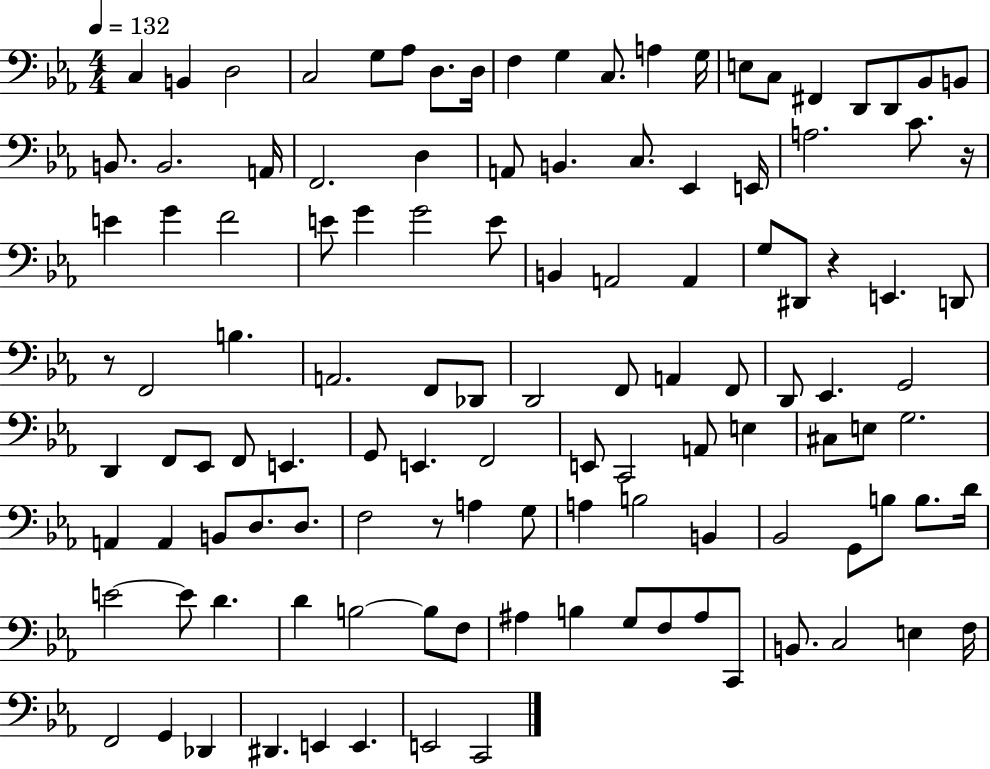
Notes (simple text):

C3/q B2/q D3/h C3/h G3/e Ab3/e D3/e. D3/s F3/q G3/q C3/e. A3/q G3/s E3/e C3/e F#2/q D2/e D2/e Bb2/e B2/e B2/e. B2/h. A2/s F2/h. D3/q A2/e B2/q. C3/e. Eb2/q E2/s A3/h. C4/e. R/s E4/q G4/q F4/h E4/e G4/q G4/h E4/e B2/q A2/h A2/q G3/e D#2/e R/q E2/q. D2/e R/e F2/h B3/q. A2/h. F2/e Db2/e D2/h F2/e A2/q F2/e D2/e Eb2/q. G2/h D2/q F2/e Eb2/e F2/e E2/q. G2/e E2/q. F2/h E2/e C2/h A2/e E3/q C#3/e E3/e G3/h. A2/q A2/q B2/e D3/e. D3/e. F3/h R/e A3/q G3/e A3/q B3/h B2/q Bb2/h G2/e B3/e B3/e. D4/s E4/h E4/e D4/q. D4/q B3/h B3/e F3/e A#3/q B3/q G3/e F3/e A#3/e C2/e B2/e. C3/h E3/q F3/s F2/h G2/q Db2/q D#2/q. E2/q E2/q. E2/h C2/h